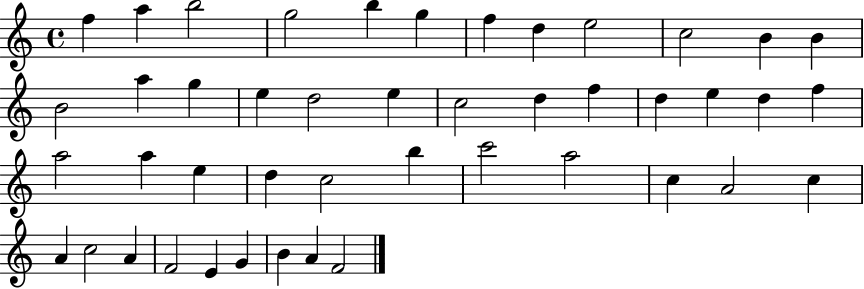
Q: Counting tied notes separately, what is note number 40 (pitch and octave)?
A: F4